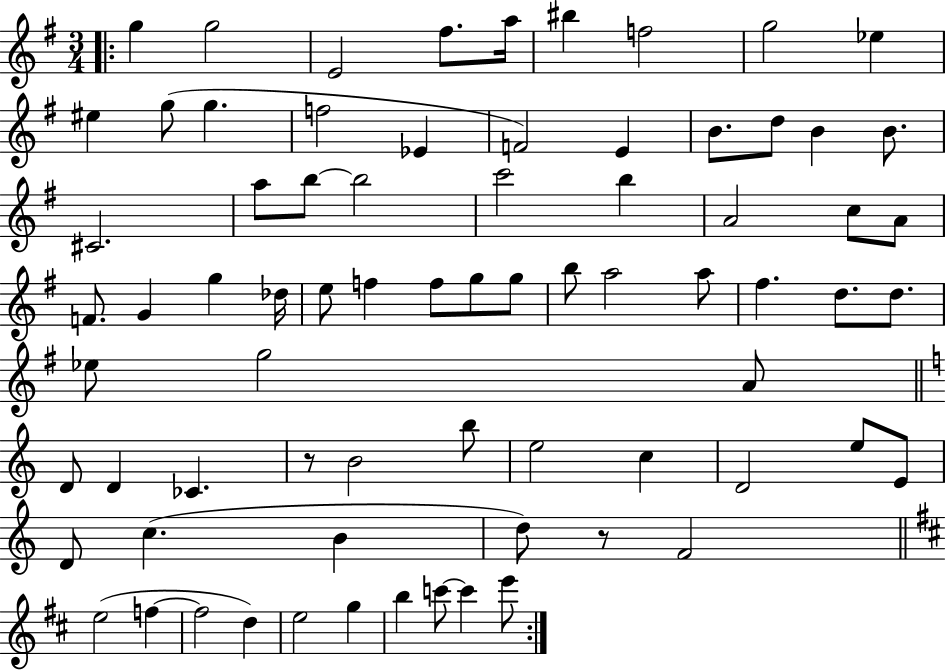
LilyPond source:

{
  \clef treble
  \numericTimeSignature
  \time 3/4
  \key g \major
  \repeat volta 2 { \bar ".|:" g''4 g''2 | e'2 fis''8. a''16 | bis''4 f''2 | g''2 ees''4 | \break eis''4 g''8( g''4. | f''2 ees'4 | f'2) e'4 | b'8. d''8 b'4 b'8. | \break cis'2. | a''8 b''8~ b''2 | c'''2 b''4 | a'2 c''8 a'8 | \break f'8. g'4 g''4 des''16 | e''8 f''4 f''8 g''8 g''8 | b''8 a''2 a''8 | fis''4. d''8. d''8. | \break ees''8 g''2 a'8 | \bar "||" \break \key c \major d'8 d'4 ces'4. | r8 b'2 b''8 | e''2 c''4 | d'2 e''8 e'8 | \break d'8 c''4.( b'4 | d''8) r8 f'2 | \bar "||" \break \key d \major e''2( f''4~ | f''2 d''4) | e''2 g''4 | b''4 c'''8~ c'''4 e'''8 | \break }
}